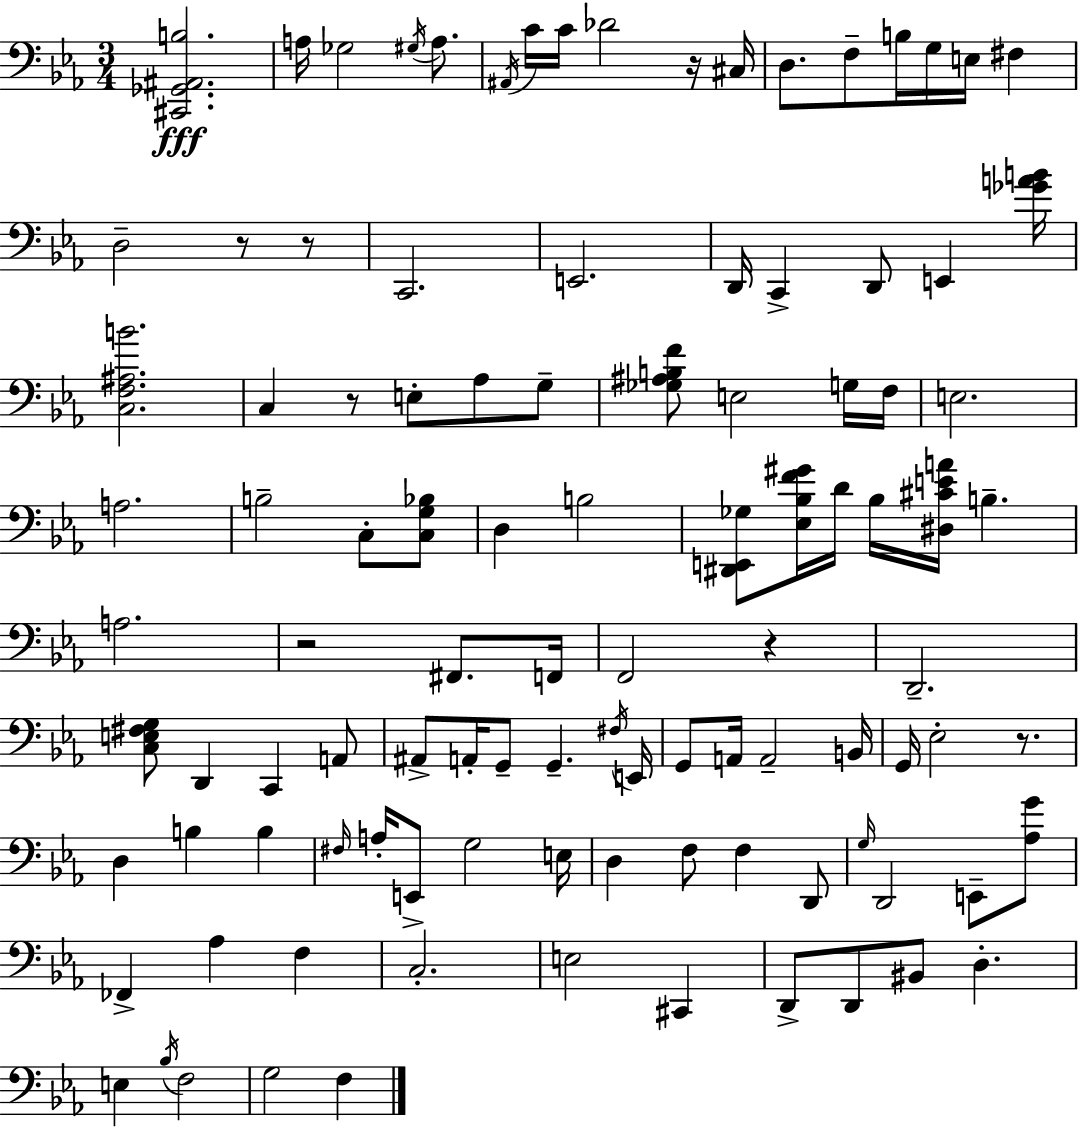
{
  \clef bass
  \numericTimeSignature
  \time 3/4
  \key c \minor
  <cis, ges, ais, b>2.\fff | a16 ges2 \acciaccatura { gis16 } a8. | \acciaccatura { ais,16 } c'16 c'16 des'2 r16 cis16 | d8. f8-- b16 g16 e16 fis4 | \break d2-- r8 r8 | c,2. | e,2. | d,16 c,4-> d,8 e,4 <ges' a' b'>16 | \break <c f ais b'>2. | c4 r8 e8-. aes8 g8-- | <ges ais b f'>8 e2 g16 f16 | e2. | \break a2. | b2-- c8-. <c g bes>8 | d4 b2 | <dis, e, ges>8 <ees bes f' gis'>16 d'16 bes16 <dis cis' e' a'>16 b4.-- | \break a2. | r2 fis,8. f,16 | f,2 r4 | d,2.-- | \break <c e fis g>8 d,4 c,4 a,8 | ais,8-> a,16-. g,8-- g,4.-- \acciaccatura { fis16 } e,16 | g,8 a,16 a,2-- b,16 | g,16 ees2-. r8. | \break d4 b4 b4 | \grace { fis16 } a16-. e,8-> g2 e16 | d4 f8 f4 d,8 | \grace { g16 } d,2 e,8-- <aes g'>8 | \break fes,4-> aes4 f4 | c2.-. | e2 cis,4 | d,8-> d,8 bis,8 d4.-. | \break e4 \acciaccatura { bes16 } f2 | g2 f4 | \bar "|."
}